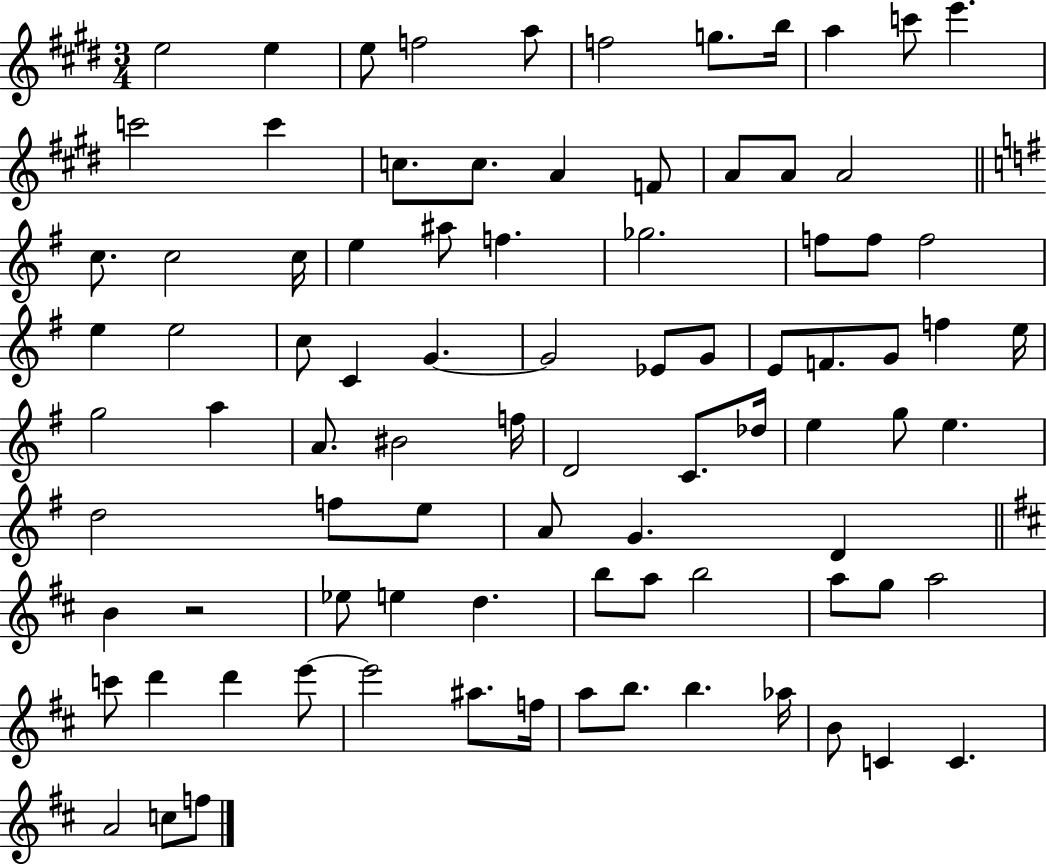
E5/h E5/q E5/e F5/h A5/e F5/h G5/e. B5/s A5/q C6/e E6/q. C6/h C6/q C5/e. C5/e. A4/q F4/e A4/e A4/e A4/h C5/e. C5/h C5/s E5/q A#5/e F5/q. Gb5/h. F5/e F5/e F5/h E5/q E5/h C5/e C4/q G4/q. G4/h Eb4/e G4/e E4/e F4/e. G4/e F5/q E5/s G5/h A5/q A4/e. B#4/h F5/s D4/h C4/e. Db5/s E5/q G5/e E5/q. D5/h F5/e E5/e A4/e G4/q. D4/q B4/q R/h Eb5/e E5/q D5/q. B5/e A5/e B5/h A5/e G5/e A5/h C6/e D6/q D6/q E6/e E6/h A#5/e. F5/s A5/e B5/e. B5/q. Ab5/s B4/e C4/q C4/q. A4/h C5/e F5/e